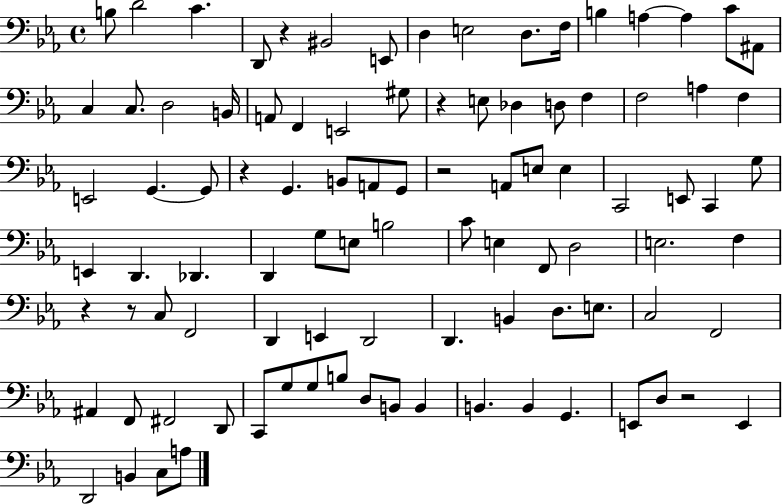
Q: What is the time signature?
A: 4/4